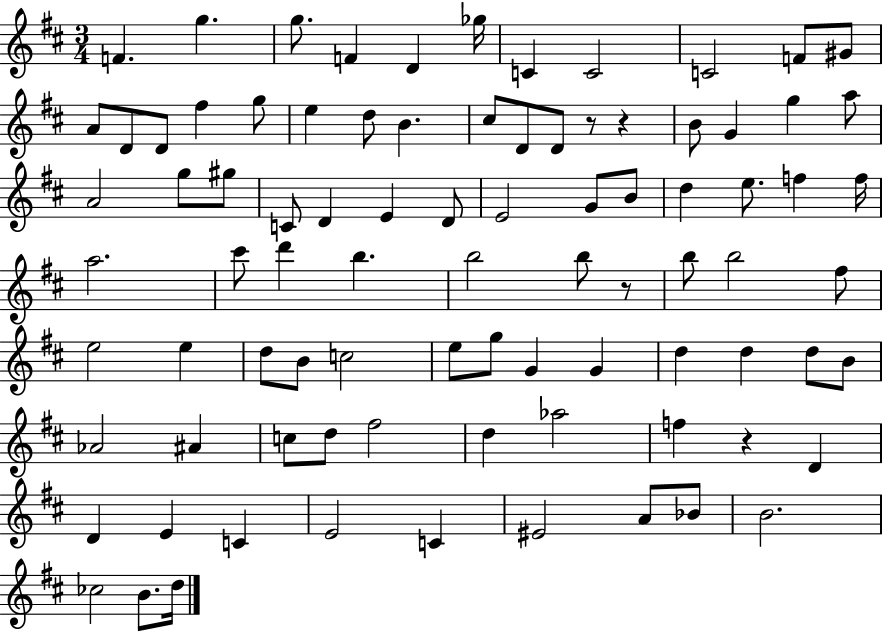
X:1
T:
M:3/4
L:1/8
K:D
=F3 g3 | g3/2 =F2 D2 _g/2 | =C2 =C4 | =C4 =F ^G |
A D D f2 g | e2 d B3 | c D D z z2 | B G2 g2 a |
A4 g ^g | =C D2 E2 D | E4 G B | d2 e3/2 =f2 =f/2 |
a6 | c' d'2 b3 | b4 b z | b b4 f |
e4 e2 | d B =c4 | e g G2 G2 | d2 d2 d B |
_A4 ^A2 | =c d f4 | d2 _a4 | =f2 z2 D2 |
D2 E2 =C2 | E4 =C2 | ^E4 A _B | B6 |
_c4 B3/2 d/2 |]